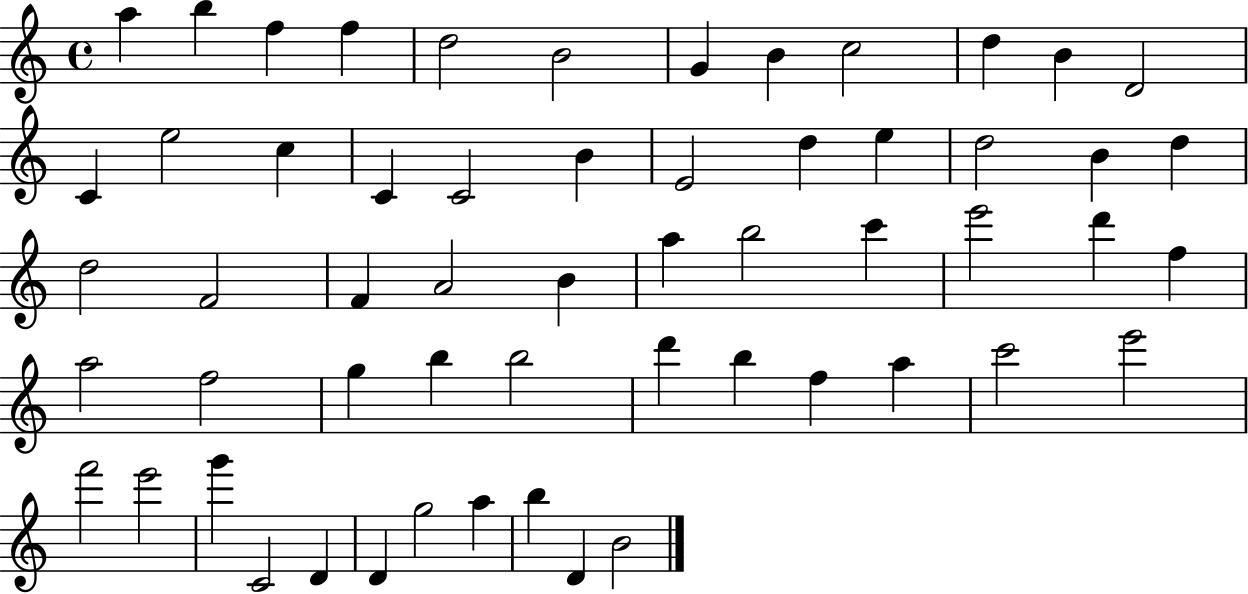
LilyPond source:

{
  \clef treble
  \time 4/4
  \defaultTimeSignature
  \key c \major
  a''4 b''4 f''4 f''4 | d''2 b'2 | g'4 b'4 c''2 | d''4 b'4 d'2 | \break c'4 e''2 c''4 | c'4 c'2 b'4 | e'2 d''4 e''4 | d''2 b'4 d''4 | \break d''2 f'2 | f'4 a'2 b'4 | a''4 b''2 c'''4 | e'''2 d'''4 f''4 | \break a''2 f''2 | g''4 b''4 b''2 | d'''4 b''4 f''4 a''4 | c'''2 e'''2 | \break f'''2 e'''2 | g'''4 c'2 d'4 | d'4 g''2 a''4 | b''4 d'4 b'2 | \break \bar "|."
}